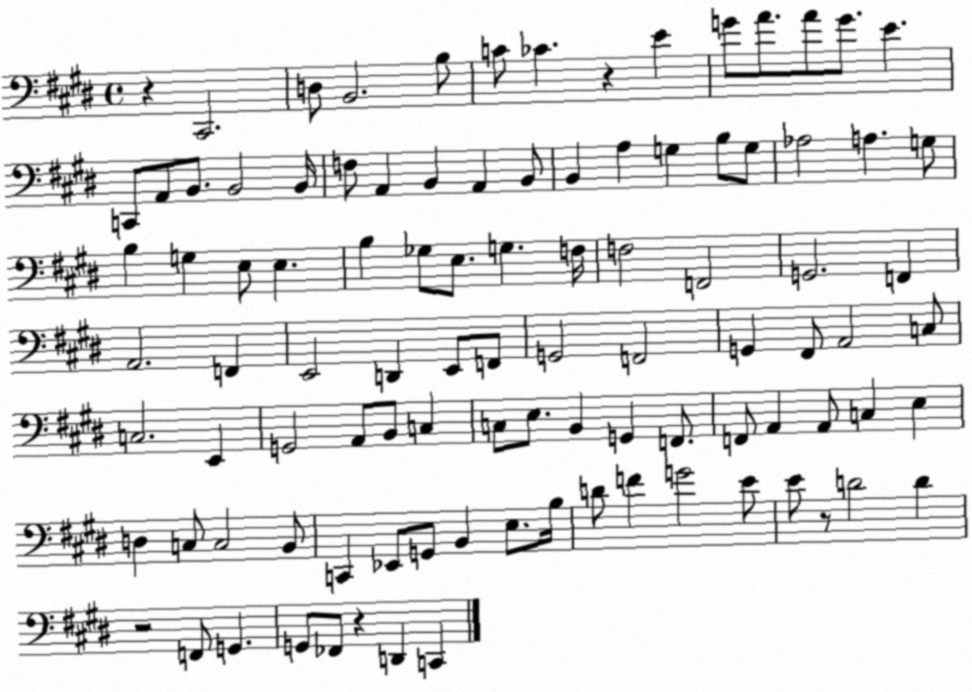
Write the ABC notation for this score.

X:1
T:
M:C
L:1/8
K:E clef=bass
z2 C,,6 | =D, B,,6 B, | =C _C3 z2 E2 | =G A3/2 A =G3/2 E3 |
=C,, A,, B,,3/2 B,,4 B,,/2 | =F, A,,2 B,,2 A,,2 B,, | B,,2 A,2 =G,2 B, =G, | _A,4 =A,3 =G, |
B,2 =G,2 E, E,3 | B,2 _G, E,3/2 =G,3 =F,/2 | =F,4 =F,,4 | =G,,6 =F,,2 |
A,,6 =F,,2 | E,,4 =D,,2 E,, =F,, | =G,,4 =F,,4 | =G,,2 F,, A,,4 =C, |
=C,6 E,,2 | =G,,4 A,, B,, =C,2 | =C, E,3/2 B,,2 =G,,2 =F,,3/2 | =F,, A,,2 A,, =C,2 E,2 |
=D,2 =C, =C,4 B,, | =C,,2 _E,, =G,, B,,2 =E,3/2 B,/2 | =D =F2 =G4 E | E z =D4 =D2 |
z4 =F,, =G,,3 | =G,, _F,, z2 =D,,2 =C,,2 |]